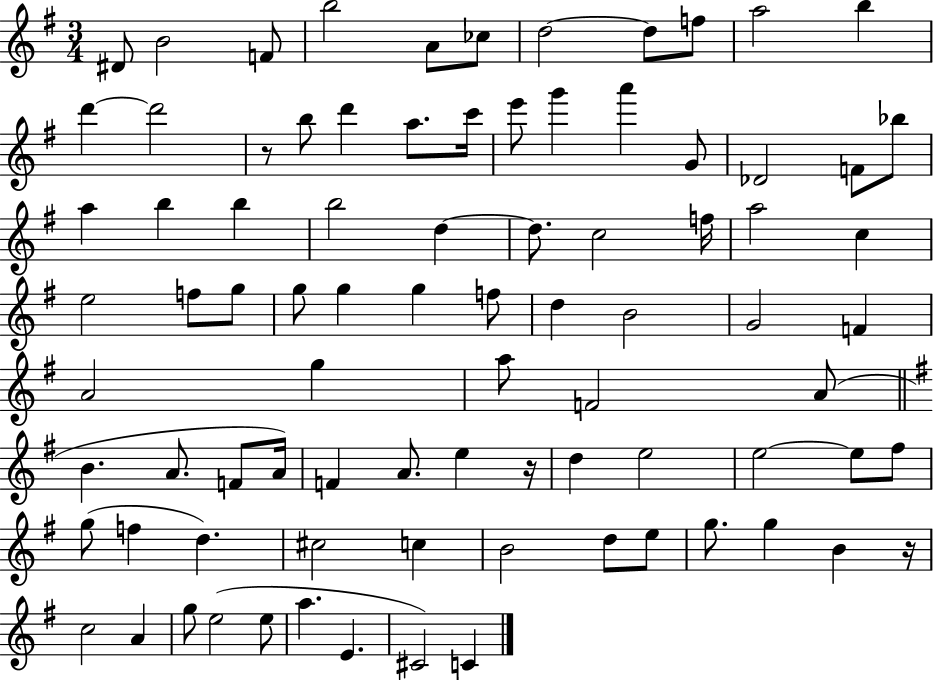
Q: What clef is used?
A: treble